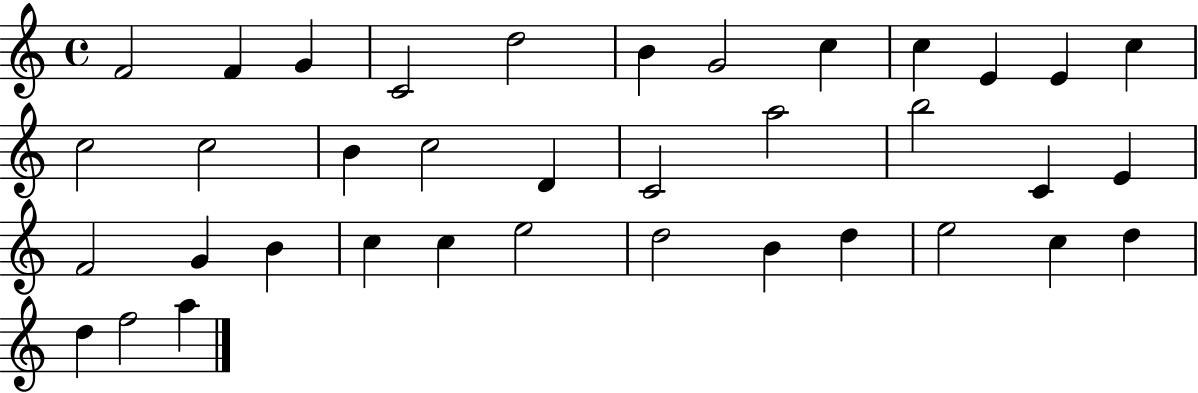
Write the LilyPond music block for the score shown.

{
  \clef treble
  \time 4/4
  \defaultTimeSignature
  \key c \major
  f'2 f'4 g'4 | c'2 d''2 | b'4 g'2 c''4 | c''4 e'4 e'4 c''4 | \break c''2 c''2 | b'4 c''2 d'4 | c'2 a''2 | b''2 c'4 e'4 | \break f'2 g'4 b'4 | c''4 c''4 e''2 | d''2 b'4 d''4 | e''2 c''4 d''4 | \break d''4 f''2 a''4 | \bar "|."
}